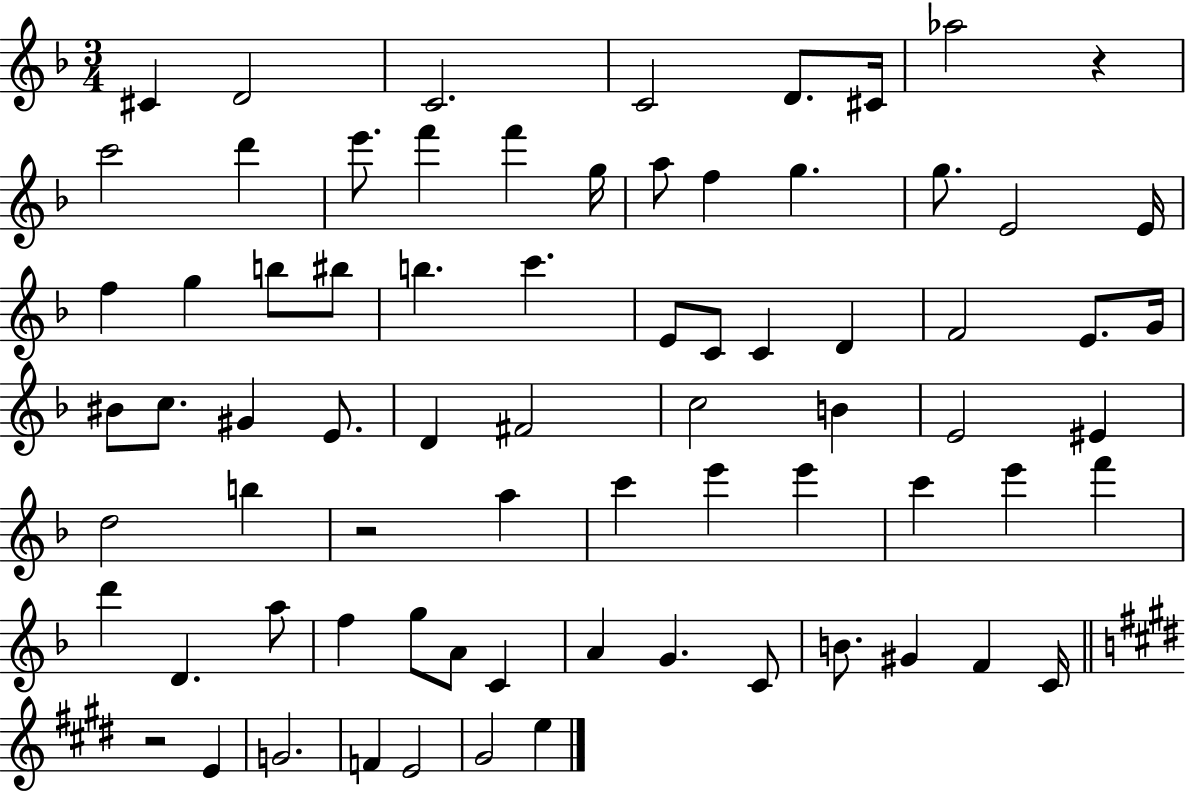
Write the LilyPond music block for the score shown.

{
  \clef treble
  \numericTimeSignature
  \time 3/4
  \key f \major
  cis'4 d'2 | c'2. | c'2 d'8. cis'16 | aes''2 r4 | \break c'''2 d'''4 | e'''8. f'''4 f'''4 g''16 | a''8 f''4 g''4. | g''8. e'2 e'16 | \break f''4 g''4 b''8 bis''8 | b''4. c'''4. | e'8 c'8 c'4 d'4 | f'2 e'8. g'16 | \break bis'8 c''8. gis'4 e'8. | d'4 fis'2 | c''2 b'4 | e'2 eis'4 | \break d''2 b''4 | r2 a''4 | c'''4 e'''4 e'''4 | c'''4 e'''4 f'''4 | \break d'''4 d'4. a''8 | f''4 g''8 a'8 c'4 | a'4 g'4. c'8 | b'8. gis'4 f'4 c'16 | \break \bar "||" \break \key e \major r2 e'4 | g'2. | f'4 e'2 | gis'2 e''4 | \break \bar "|."
}